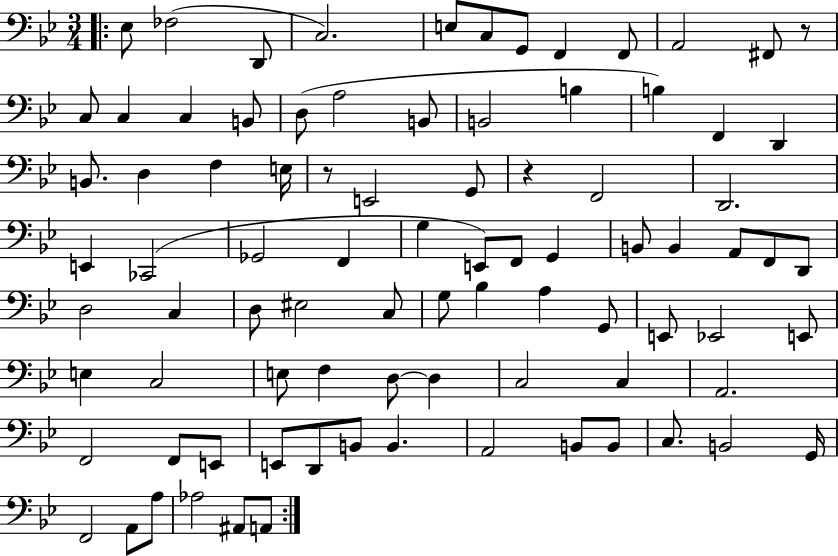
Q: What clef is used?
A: bass